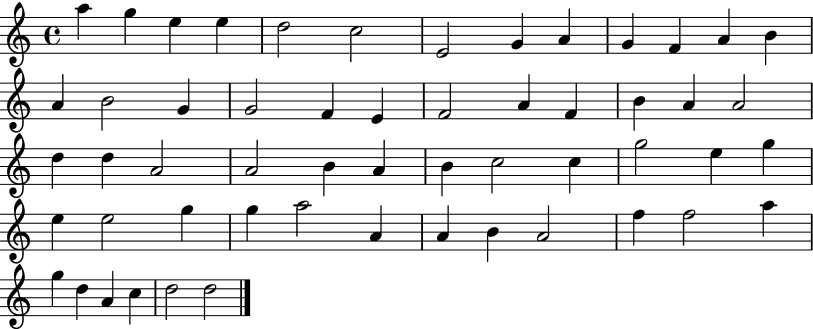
A5/q G5/q E5/q E5/q D5/h C5/h E4/h G4/q A4/q G4/q F4/q A4/q B4/q A4/q B4/h G4/q G4/h F4/q E4/q F4/h A4/q F4/q B4/q A4/q A4/h D5/q D5/q A4/h A4/h B4/q A4/q B4/q C5/h C5/q G5/h E5/q G5/q E5/q E5/h G5/q G5/q A5/h A4/q A4/q B4/q A4/h F5/q F5/h A5/q G5/q D5/q A4/q C5/q D5/h D5/h